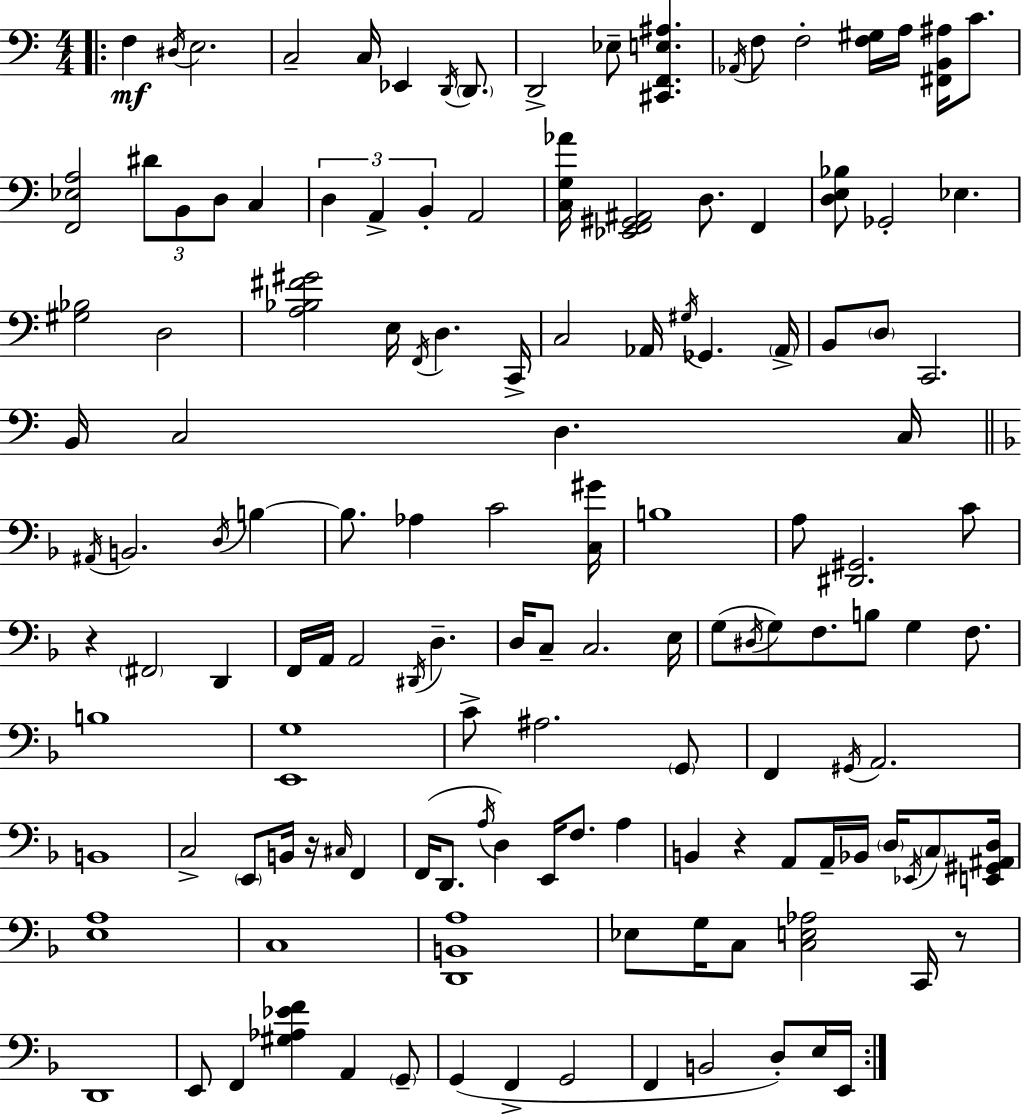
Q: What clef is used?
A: bass